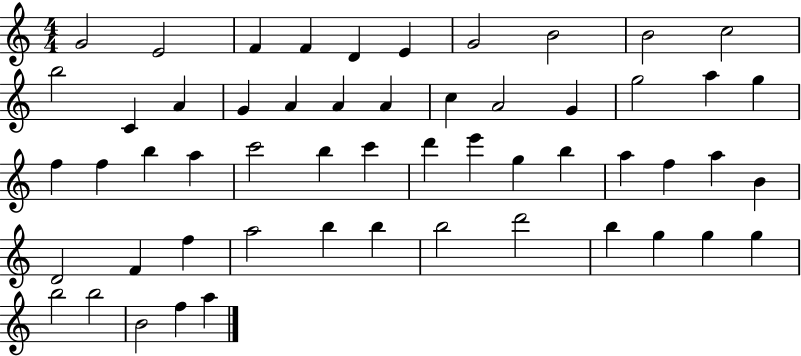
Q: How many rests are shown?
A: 0